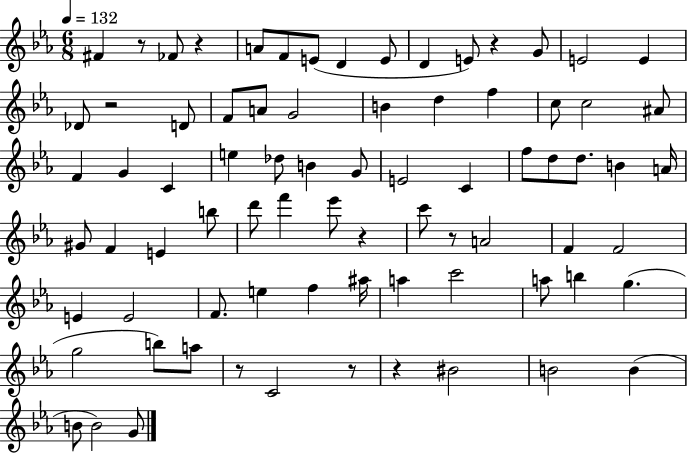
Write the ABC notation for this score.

X:1
T:
M:6/8
L:1/8
Q:1/4=132
K:Eb
^F2 z _F z2 | =A F (=E D2 =E | D2 =E) z2 G | =E4 =E2 |
_D z4 =D | F =A G4 | =B2 d2 f2 | c c4 ^A |
F2 G2 C2 | =e2 _d =B2 G | =E4 C2 | f d d3/2 =B2 =A/2 |
^G F2 =E2 =b | d' f'2 e' z2 | c' z =A4 | F2 F4 |
=E2 =E4 | F3/2 =e2 f2 ^a/2 | =a2 c'4 | =a =b2 (g3 |
g4 =b) =a | z C4 z | z2 ^B4 | =B4 (=B2 |
=B =B4) G |]